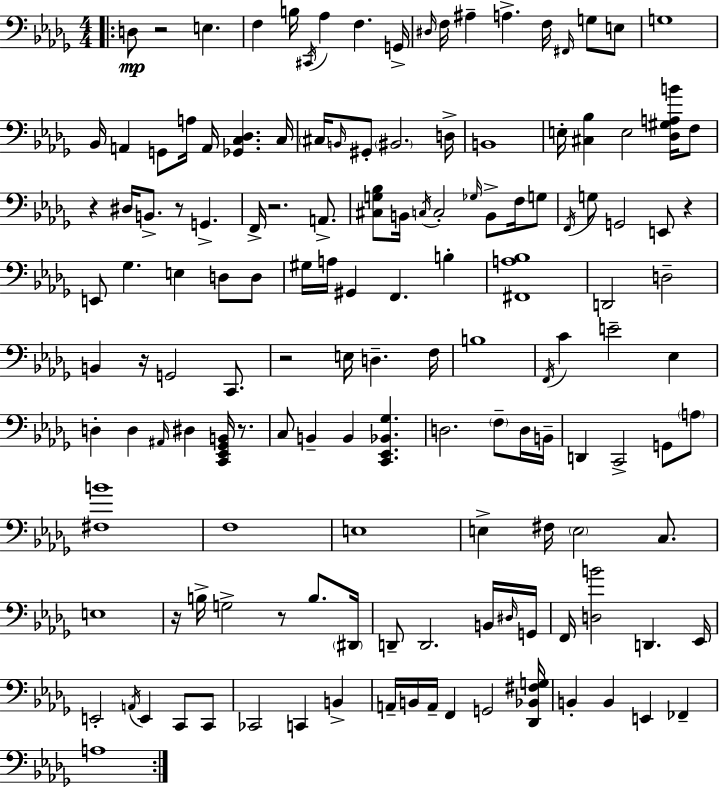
{
  \clef bass
  \numericTimeSignature
  \time 4/4
  \key bes \minor
  \repeat volta 2 { \bar ".|:" d8\mp r2 e4. | f4 b16 \acciaccatura { cis,16 } aes4 f4. g,16-> | \grace { dis16 } f16 ais4-- a4.-> f16 \grace { fis,16 } g8 e8 | g1 | \break bes,16 a,4 g,8 a16 a,16 <ges, c des>4. c16 | \parenthesize cis16 \grace { b,16 } gis,8-. \parenthesize bis,2. d16-> | b,1 | e16-. <cis bes>4 e2 <des gis a b'>16 f8 | \break r4 dis16 b,8.-> r8 g,4.-> | f,16-> r2. a,8.-> | <cis g bes>8 b,16 \acciaccatura { c16 } c2-. \grace { ges16 } b,8-> f16 g8 | \acciaccatura { f,16 } g8 g,2 e,8 r4 | \break e,8 ges4. e4 d8 d8 | gis16 a16 gis,4 f,4. b4-. | <fis, a bes>1 | d,2 d2-- | \break b,4 r16 g,2 c,8. | r2 e16 d4.-- f16 | b1 | \acciaccatura { f,16 } c'4 e'2-- ees4 | \break d4-. d4 \grace { ais,16 } dis4 <c, ees, ges, b,>16 r8. | c8 b,4-- b,4 <c, ees, bes, ges>4. | d2. \parenthesize f8-- d16 b,16-- | d,4 c,2-> g,8 \parenthesize a8 | \break <fis b'>1 | f1 | e1 | e4-> fis16 \parenthesize e2 c8. | \break e1 | r16 b16-> g2-> r8 b8. \parenthesize dis,16 | d,8-- d,2. b,16 \grace { dis16 } g,16 | f,16 <d b'>2 d,4. ees,16 | \break e,2-. \acciaccatura { a,16 } e,4 c,8 c,8 | ces,2 c,4 b,4-> | a,16-- b,16 a,16-- f,4 g,2 <des, bes, fis g>16 | b,4-. b,4 e,4 fes,4-- | \break a1 | }
}